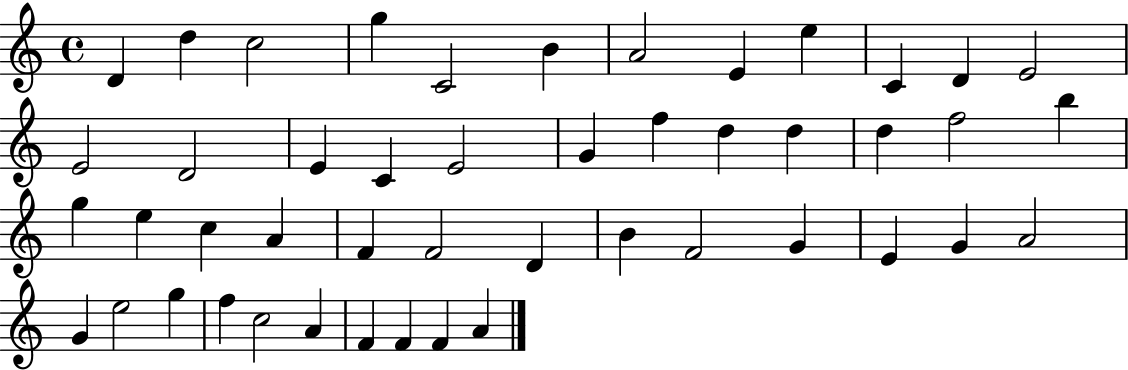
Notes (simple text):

D4/q D5/q C5/h G5/q C4/h B4/q A4/h E4/q E5/q C4/q D4/q E4/h E4/h D4/h E4/q C4/q E4/h G4/q F5/q D5/q D5/q D5/q F5/h B5/q G5/q E5/q C5/q A4/q F4/q F4/h D4/q B4/q F4/h G4/q E4/q G4/q A4/h G4/q E5/h G5/q F5/q C5/h A4/q F4/q F4/q F4/q A4/q